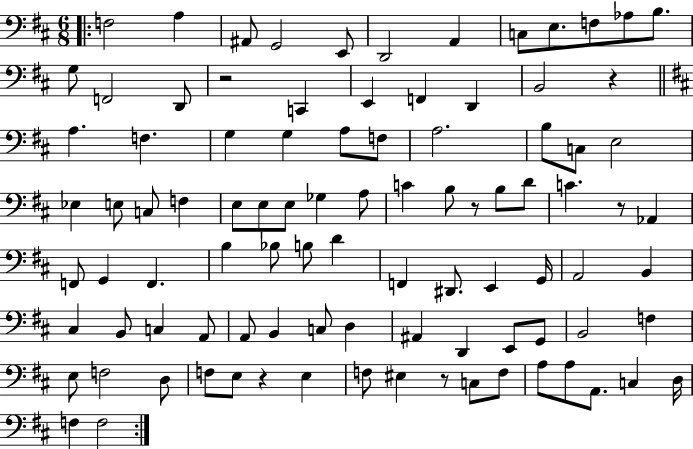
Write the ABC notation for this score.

X:1
T:
M:6/8
L:1/8
K:D clef=bass
|: =F,4 A,2 | ^A,, G,,4 E,, | D,,4 A,,2 | =C, E,3/2 =F, _A, B,3/2 |
G, =F,,4 D,, | z4 =C,,2 | E,,2 =F,,2 D,,2 | B,,4 z2 ||
K:D clef=bass
A,3 =F,3 | G,2 G,2 A, =F, | A,6 | B, =C, E,4 |
_E,2 =E, =C, =F,2 | E, E, E, _G,2 A, | =C2 B, z B, D | =C3 z _A,,2 |
=F,, G,,2 =F,,3 | B,2 _B, =B, D2 | =F,,2 ^D,,3/2 E,,2 G,,/2 | A,,4 B,,2 |
C,2 B,, =C,2 A,, | A,, B,,2 =C, D,2 | ^A,,2 D,,2 E,, G,, | B,,4 =F,2 |
E, =F,4 D, | =F, E, z2 E,2 | =F, ^E,2 z =C, =F, | A, A, A,,3/2 =C,2 D,/2 |
=F,2 =F,4 :|